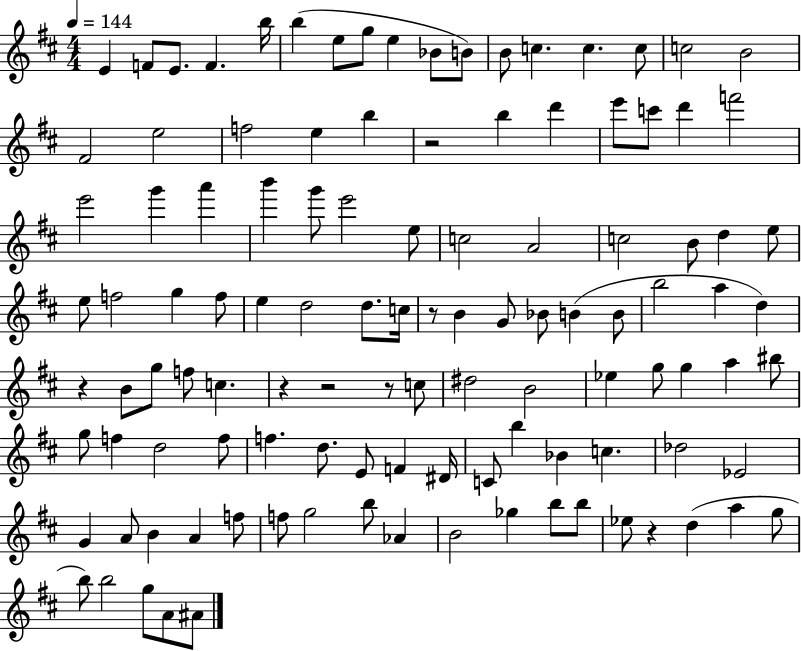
X:1
T:
M:4/4
L:1/8
Q:1/4=144
K:D
E2 =F E3/2 =F3 b/2 | (b2 e g e2 _B =B) | B =c3 =c3 =c | =c4 B4 |
F4 e4 | =f4 e2 b2 | z4 b2 d'2 | e' =c' d'2 =f'4 |
e'4 g'2 a'2 | b'2 g' e'4 e | =c4 A4 | =c4 B d2 e |
e =f4 g2 =f | e2 d4 d3/2 =c/2 | z B2 G _B (=B2 =B | b4 a2 d2) |
z2 B g =f =c3 | z2 z4 z =c | ^d4 B4 | _e2 g g2 a2 ^b |
g =f2 d4 =f | =f3 d3/2 E =F2 ^D/2 | =C b2 _B2 =c3 | _d4 _E4 |
G2 A B2 A2 =f | =f g4 b _A2 | B4 _g2 b b | _e z2 (d2 a2 g |
b) b4 g A ^A |]